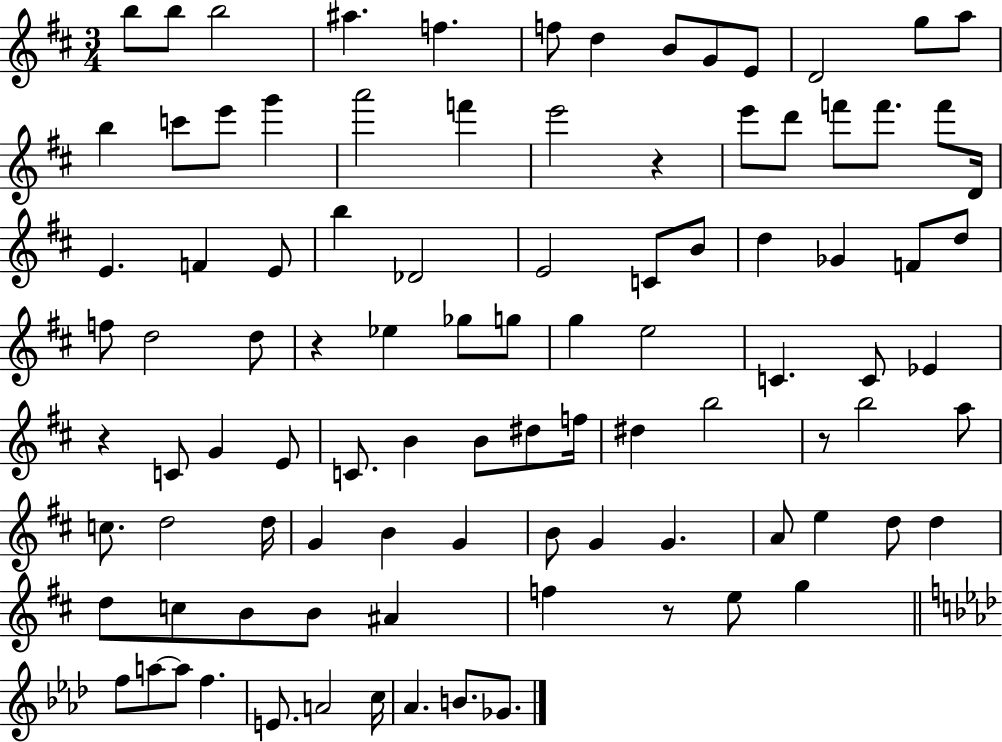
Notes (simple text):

B5/e B5/e B5/h A#5/q. F5/q. F5/e D5/q B4/e G4/e E4/e D4/h G5/e A5/e B5/q C6/e E6/e G6/q A6/h F6/q E6/h R/q E6/e D6/e F6/e F6/e. F6/e D4/s E4/q. F4/q E4/e B5/q Db4/h E4/h C4/e B4/e D5/q Gb4/q F4/e D5/e F5/e D5/h D5/e R/q Eb5/q Gb5/e G5/e G5/q E5/h C4/q. C4/e Eb4/q R/q C4/e G4/q E4/e C4/e. B4/q B4/e D#5/e F5/s D#5/q B5/h R/e B5/h A5/e C5/e. D5/h D5/s G4/q B4/q G4/q B4/e G4/q G4/q. A4/e E5/q D5/e D5/q D5/e C5/e B4/e B4/e A#4/q F5/q R/e E5/e G5/q F5/e A5/e A5/e F5/q. E4/e. A4/h C5/s Ab4/q. B4/e. Gb4/e.